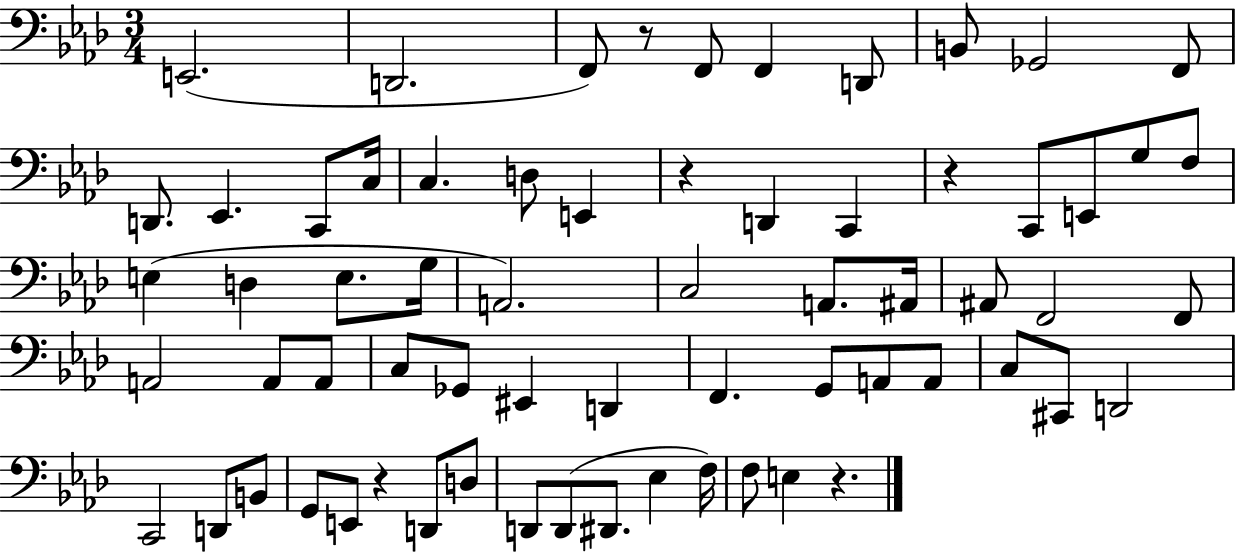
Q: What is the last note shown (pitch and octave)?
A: E3